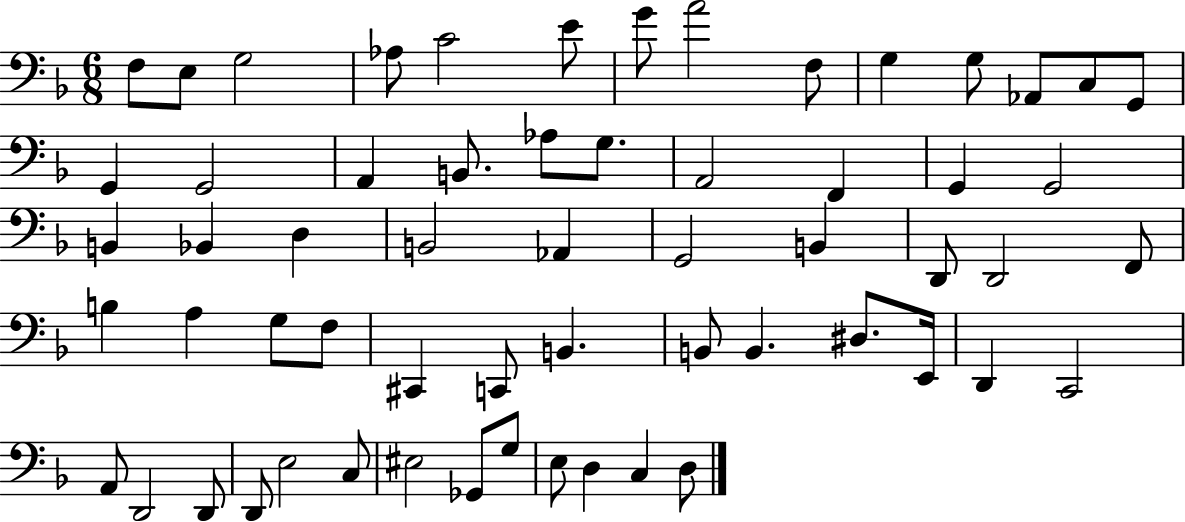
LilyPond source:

{
  \clef bass
  \numericTimeSignature
  \time 6/8
  \key f \major
  f8 e8 g2 | aes8 c'2 e'8 | g'8 a'2 f8 | g4 g8 aes,8 c8 g,8 | \break g,4 g,2 | a,4 b,8. aes8 g8. | a,2 f,4 | g,4 g,2 | \break b,4 bes,4 d4 | b,2 aes,4 | g,2 b,4 | d,8 d,2 f,8 | \break b4 a4 g8 f8 | cis,4 c,8 b,4. | b,8 b,4. dis8. e,16 | d,4 c,2 | \break a,8 d,2 d,8 | d,8 e2 c8 | eis2 ges,8 g8 | e8 d4 c4 d8 | \break \bar "|."
}